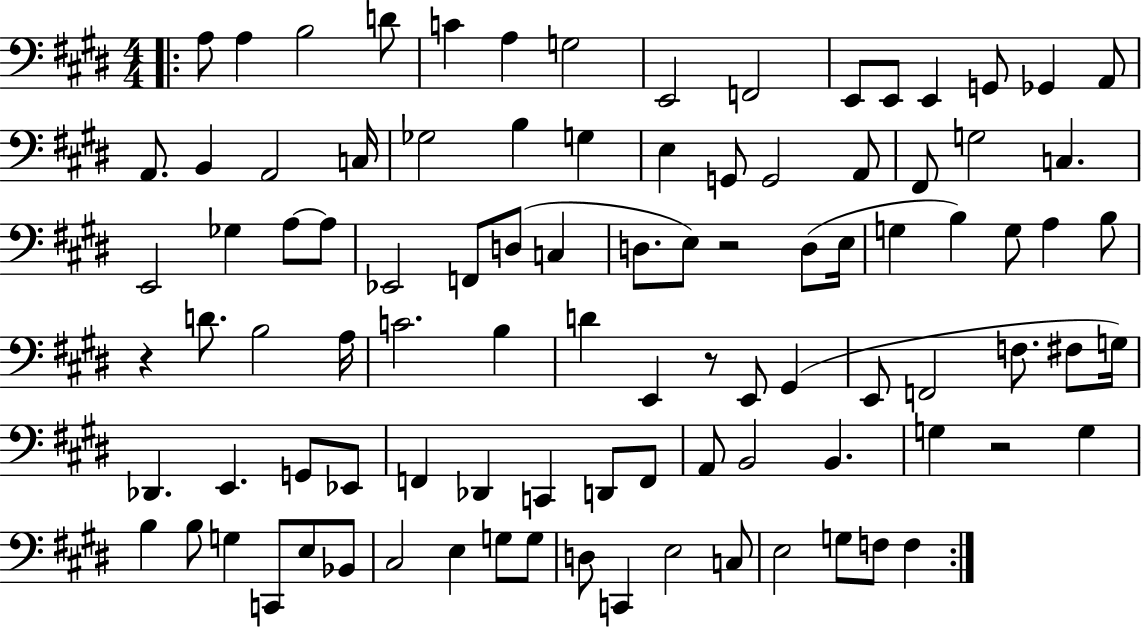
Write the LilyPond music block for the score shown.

{
  \clef bass
  \numericTimeSignature
  \time 4/4
  \key e \major
  \repeat volta 2 { \bar ".|:" a8 a4 b2 d'8 | c'4 a4 g2 | e,2 f,2 | e,8 e,8 e,4 g,8 ges,4 a,8 | \break a,8. b,4 a,2 c16 | ges2 b4 g4 | e4 g,8 g,2 a,8 | fis,8 g2 c4. | \break e,2 ges4 a8~ a8 | ees,2 f,8 d8( c4 | d8. e8) r2 d8( e16 | g4 b4) g8 a4 b8 | \break r4 d'8. b2 a16 | c'2. b4 | d'4 e,4 r8 e,8 gis,4( | e,8 f,2 f8. fis8 g16) | \break des,4. e,4. g,8 ees,8 | f,4 des,4 c,4 d,8 f,8 | a,8 b,2 b,4. | g4 r2 g4 | \break b4 b8 g4 c,8 e8 bes,8 | cis2 e4 g8 g8 | d8 c,4 e2 c8 | e2 g8 f8 f4 | \break }
}